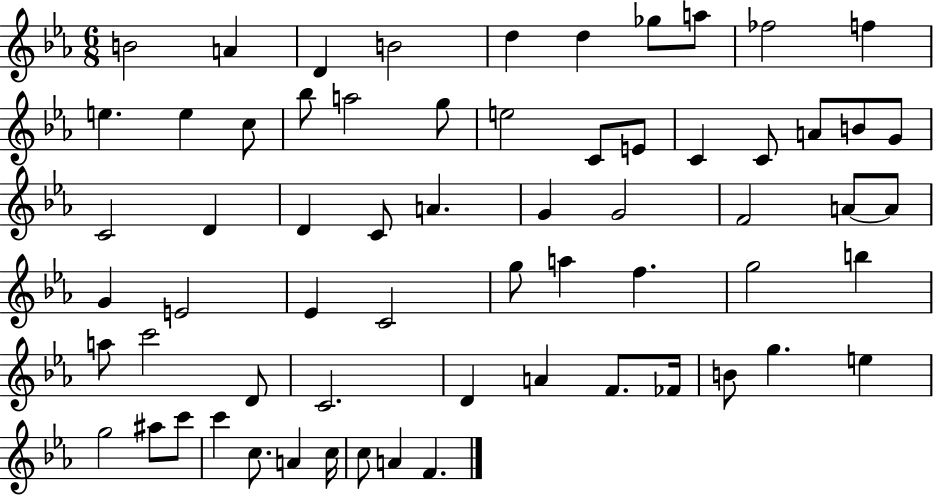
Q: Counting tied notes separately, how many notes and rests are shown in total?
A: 64